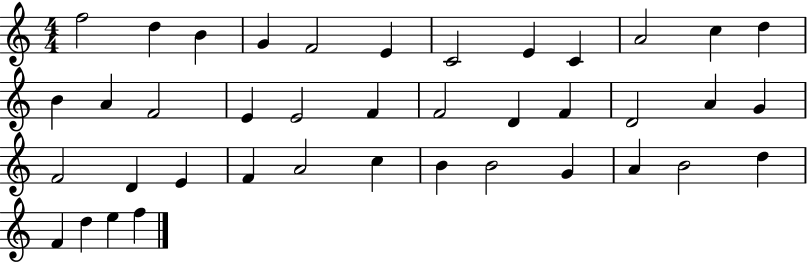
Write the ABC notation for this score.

X:1
T:
M:4/4
L:1/8
K:C
f4 d2 B2 | G2 F4 E2 | C4 E2 C2 | A4 c2 d2 |
B2 A2 F4 | E2 E4 F2 | F4 D2 F2 | D4 A2 G2 |
F4 D2 E2 | F2 A4 c2 | B2 B4 G2 | A2 B4 d2 |
F2 d2 e2 f2 |]